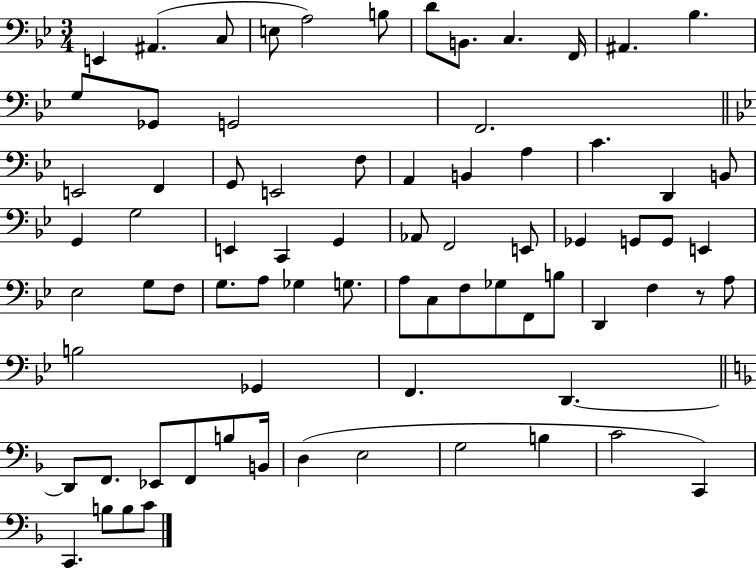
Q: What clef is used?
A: bass